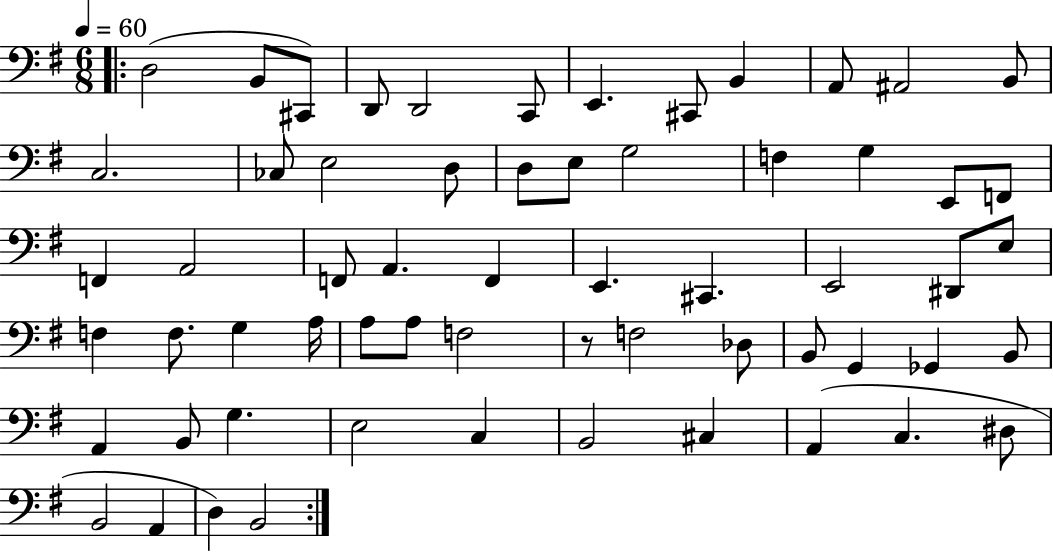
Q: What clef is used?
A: bass